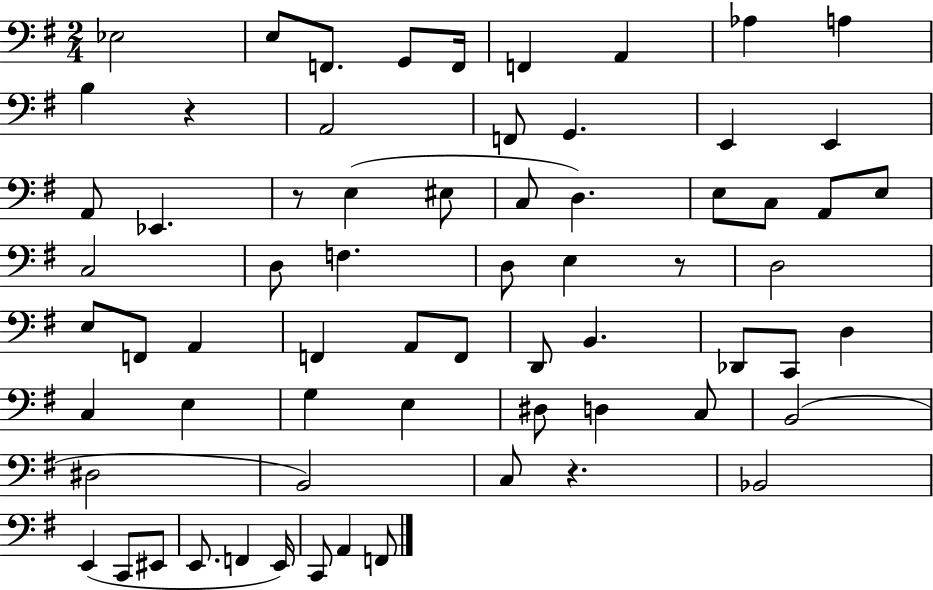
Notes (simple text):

Eb3/h E3/e F2/e. G2/e F2/s F2/q A2/q Ab3/q A3/q B3/q R/q A2/h F2/e G2/q. E2/q E2/q A2/e Eb2/q. R/e E3/q E#3/e C3/e D3/q. E3/e C3/e A2/e E3/e C3/h D3/e F3/q. D3/e E3/q R/e D3/h E3/e F2/e A2/q F2/q A2/e F2/e D2/e B2/q. Db2/e C2/e D3/q C3/q E3/q G3/q E3/q D#3/e D3/q C3/e B2/h D#3/h B2/h C3/e R/q. Bb2/h E2/q C2/e E#2/e E2/e. F2/q E2/s C2/e A2/q F2/e